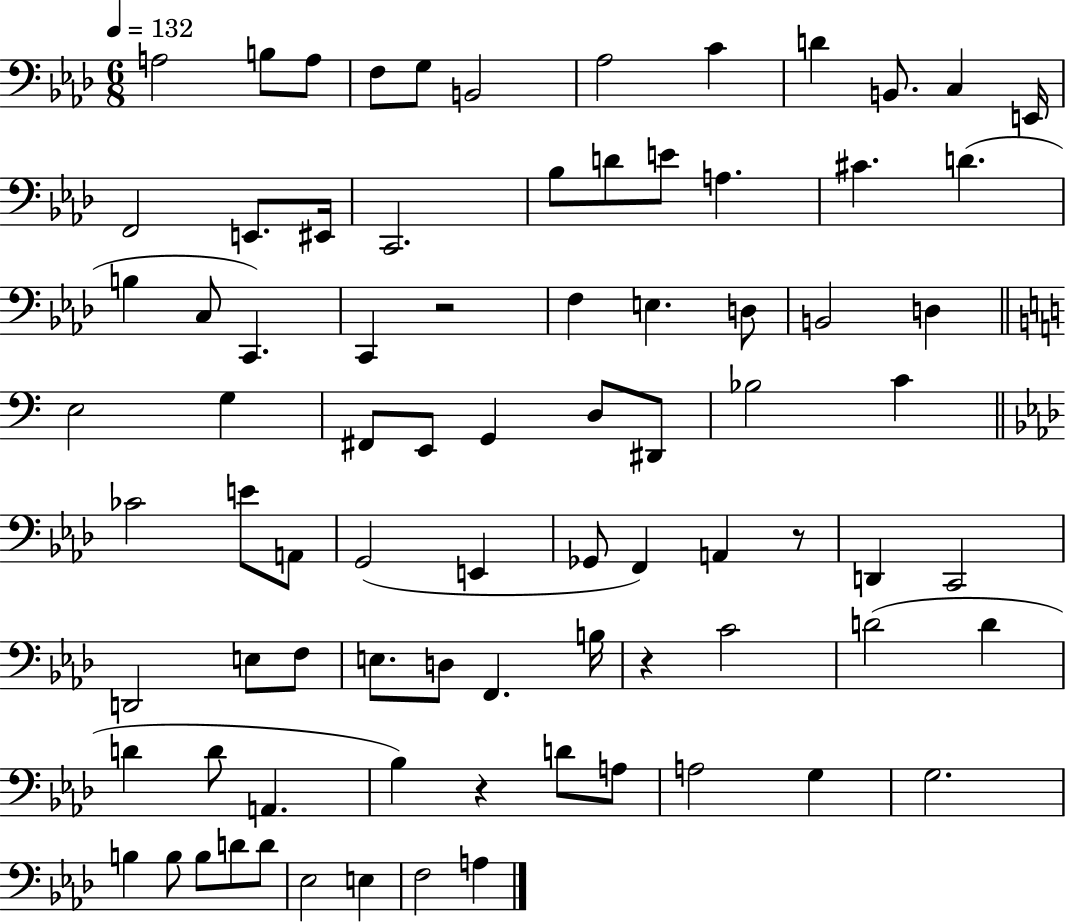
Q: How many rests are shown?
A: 4